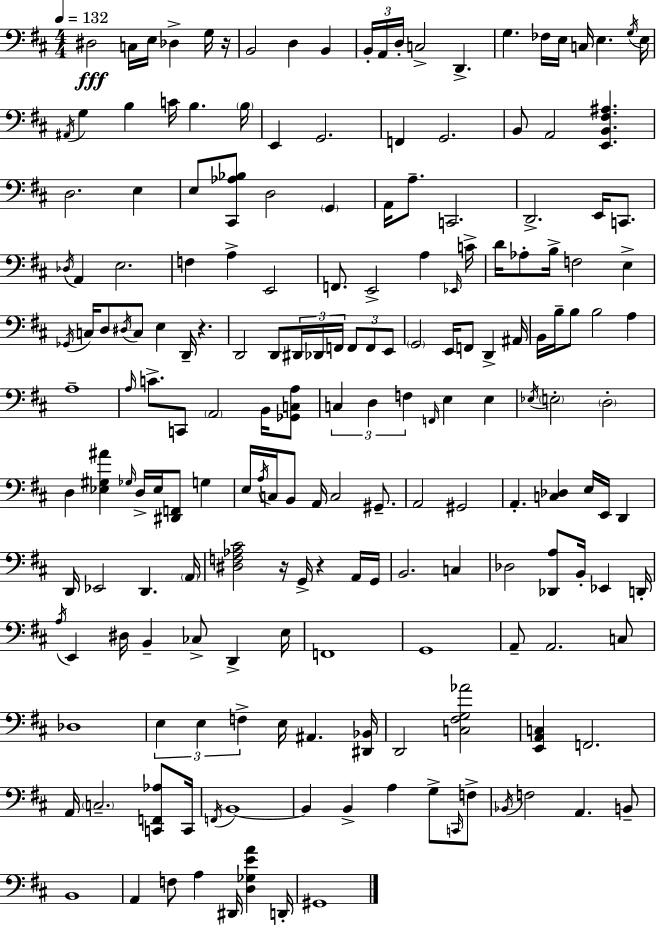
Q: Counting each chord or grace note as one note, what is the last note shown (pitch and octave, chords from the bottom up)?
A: G#2